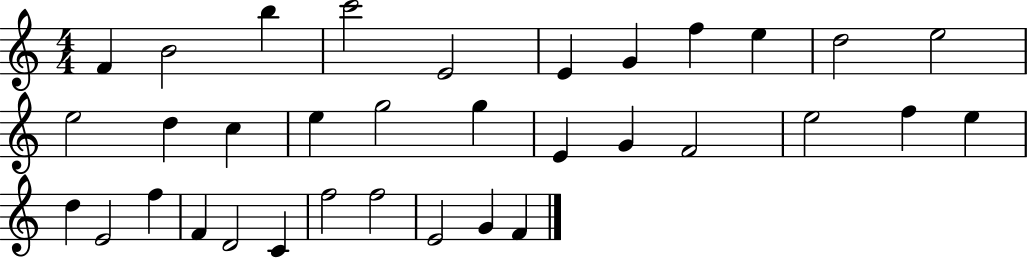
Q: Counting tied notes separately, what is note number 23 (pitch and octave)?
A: E5